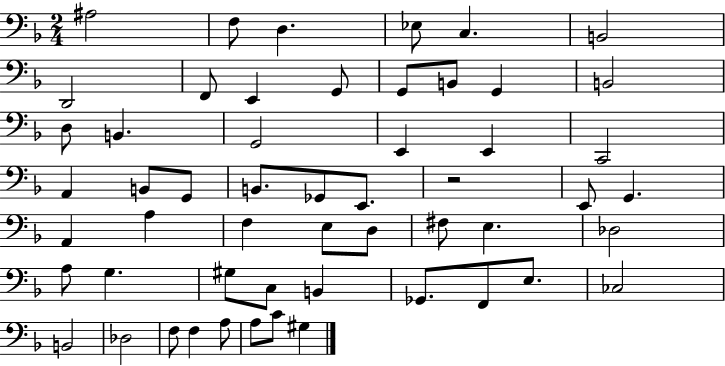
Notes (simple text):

A#3/h F3/e D3/q. Eb3/e C3/q. B2/h D2/h F2/e E2/q G2/e G2/e B2/e G2/q B2/h D3/e B2/q. G2/h E2/q E2/q C2/h A2/q B2/e G2/e B2/e. Gb2/e E2/e. R/h E2/e G2/q. A2/q A3/q F3/q E3/e D3/e F#3/e E3/q. Db3/h A3/e G3/q. G#3/e C3/e B2/q Gb2/e. F2/e E3/e. Cb3/h B2/h Db3/h F3/e F3/q A3/e A3/e C4/e G#3/q